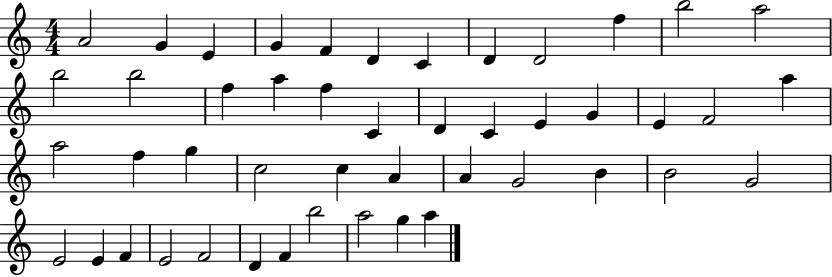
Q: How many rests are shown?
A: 0